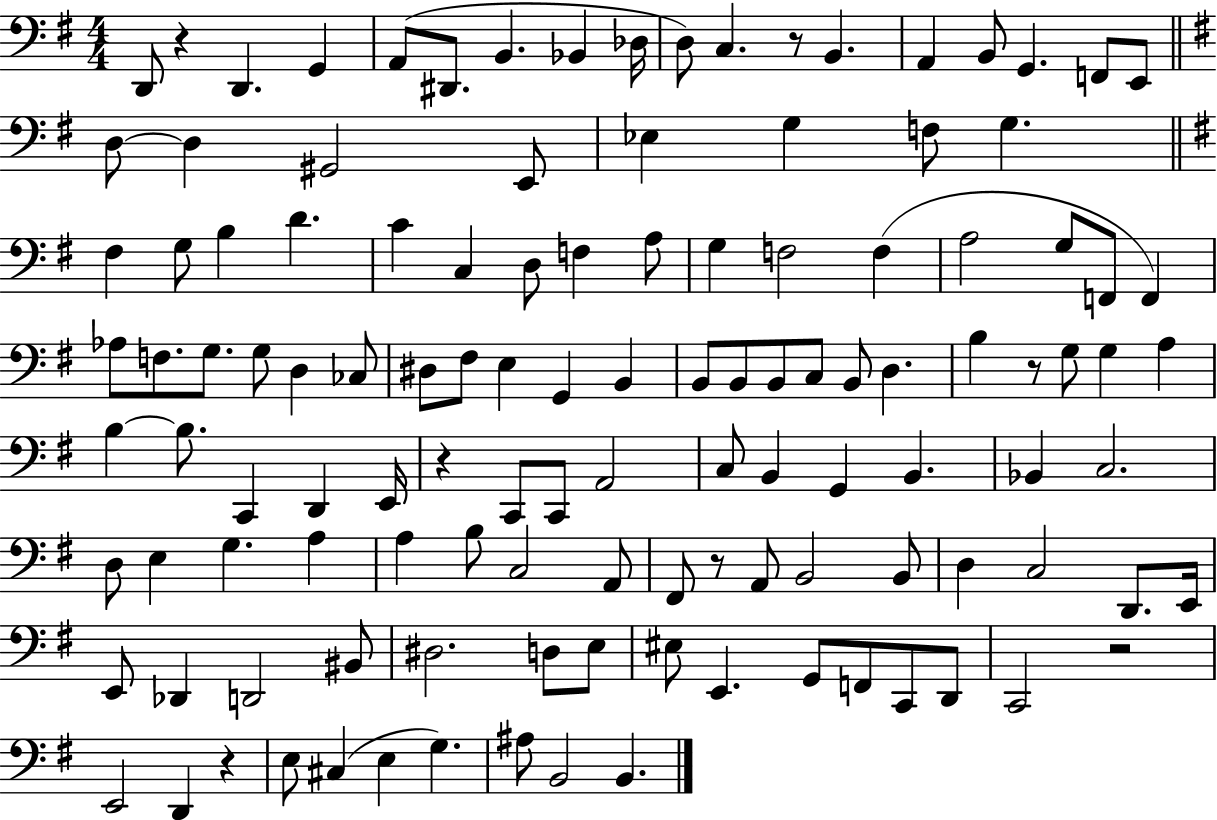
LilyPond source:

{
  \clef bass
  \numericTimeSignature
  \time 4/4
  \key g \major
  d,8 r4 d,4. g,4 | a,8( dis,8. b,4. bes,4 des16 | d8) c4. r8 b,4. | a,4 b,8 g,4. f,8 e,8 | \break \bar "||" \break \key g \major d8~ d4 gis,2 e,8 | ees4 g4 f8 g4. | \bar "||" \break \key g \major fis4 g8 b4 d'4. | c'4 c4 d8 f4 a8 | g4 f2 f4( | a2 g8 f,8 f,4) | \break aes8 f8. g8. g8 d4 ces8 | dis8 fis8 e4 g,4 b,4 | b,8 b,8 b,8 c8 b,8 d4. | b4 r8 g8 g4 a4 | \break b4~ b8. c,4 d,4 e,16 | r4 c,8 c,8 a,2 | c8 b,4 g,4 b,4. | bes,4 c2. | \break d8 e4 g4. a4 | a4 b8 c2 a,8 | fis,8 r8 a,8 b,2 b,8 | d4 c2 d,8. e,16 | \break e,8 des,4 d,2 bis,8 | dis2. d8 e8 | eis8 e,4. g,8 f,8 c,8 d,8 | c,2 r2 | \break e,2 d,4 r4 | e8 cis4( e4 g4.) | ais8 b,2 b,4. | \bar "|."
}